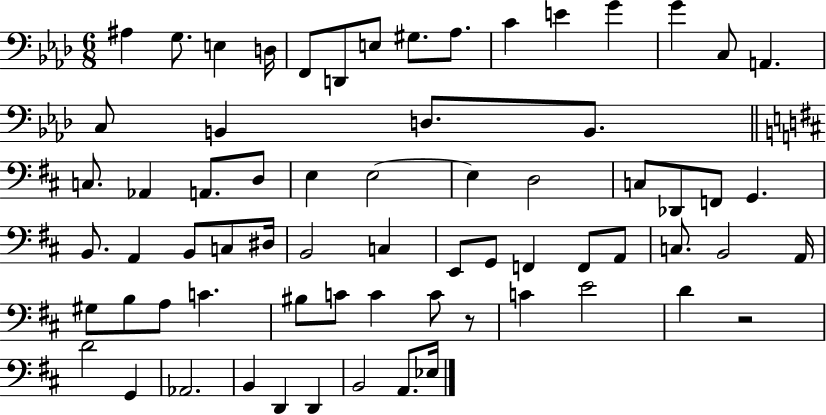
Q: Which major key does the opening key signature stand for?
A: Ab major